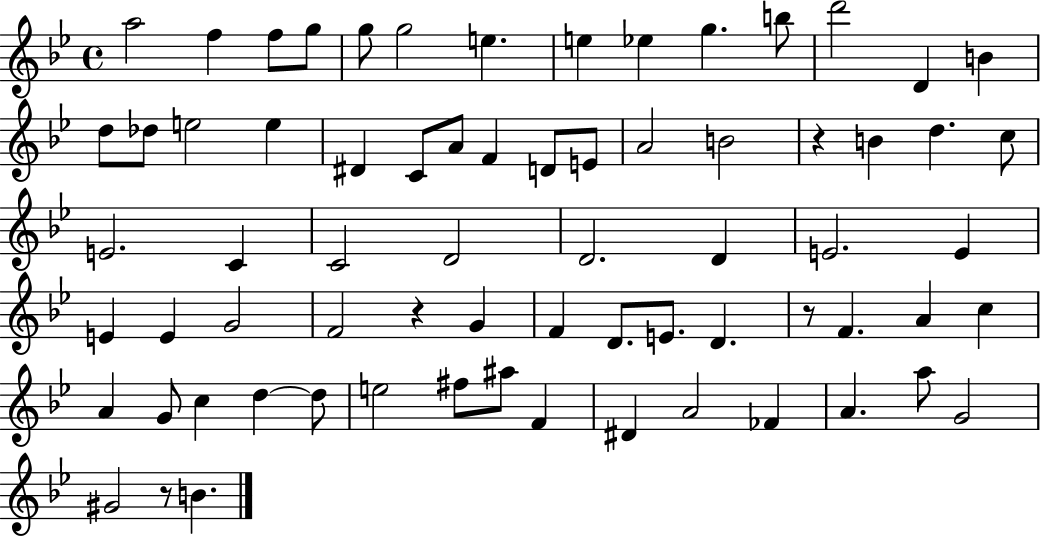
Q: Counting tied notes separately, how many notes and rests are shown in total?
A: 70